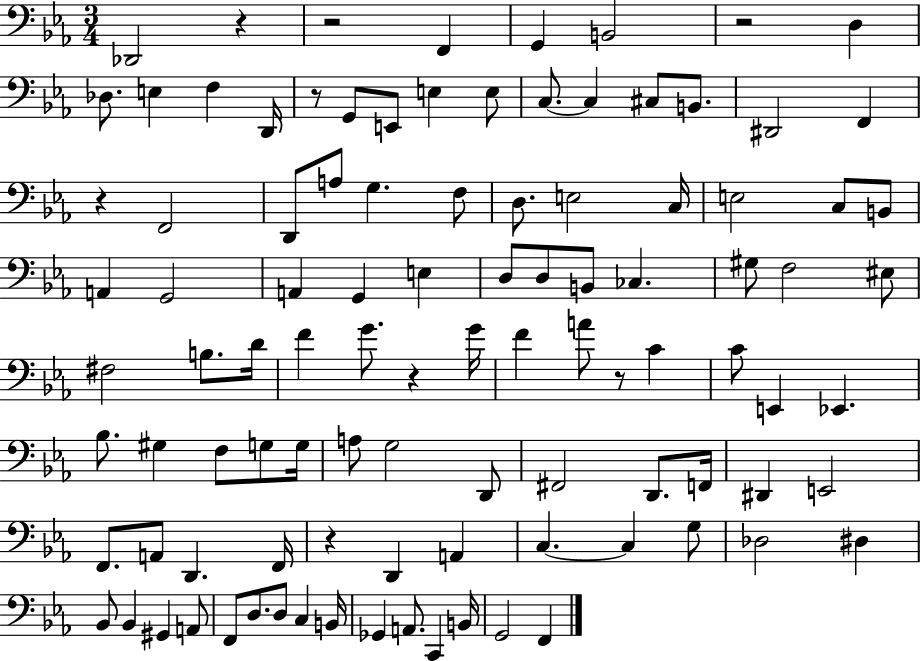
Db2/h R/q R/h F2/q G2/q B2/h R/h D3/q Db3/e. E3/q F3/q D2/s R/e G2/e E2/e E3/q E3/e C3/e. C3/q C#3/e B2/e. D#2/h F2/q R/q F2/h D2/e A3/e G3/q. F3/e D3/e. E3/h C3/s E3/h C3/e B2/e A2/q G2/h A2/q G2/q E3/q D3/e D3/e B2/e Cb3/q. G#3/e F3/h E#3/e F#3/h B3/e. D4/s F4/q G4/e. R/q G4/s F4/q A4/e R/e C4/q C4/e E2/q Eb2/q. Bb3/e. G#3/q F3/e G3/e G3/s A3/e G3/h D2/e F#2/h D2/e. F2/s D#2/q E2/h F2/e. A2/e D2/q. F2/s R/q D2/q A2/q C3/q. C3/q G3/e Db3/h D#3/q Bb2/e Bb2/q G#2/q A2/e F2/e D3/e. D3/e C3/q B2/s Gb2/q A2/e. C2/q B2/s G2/h F2/q